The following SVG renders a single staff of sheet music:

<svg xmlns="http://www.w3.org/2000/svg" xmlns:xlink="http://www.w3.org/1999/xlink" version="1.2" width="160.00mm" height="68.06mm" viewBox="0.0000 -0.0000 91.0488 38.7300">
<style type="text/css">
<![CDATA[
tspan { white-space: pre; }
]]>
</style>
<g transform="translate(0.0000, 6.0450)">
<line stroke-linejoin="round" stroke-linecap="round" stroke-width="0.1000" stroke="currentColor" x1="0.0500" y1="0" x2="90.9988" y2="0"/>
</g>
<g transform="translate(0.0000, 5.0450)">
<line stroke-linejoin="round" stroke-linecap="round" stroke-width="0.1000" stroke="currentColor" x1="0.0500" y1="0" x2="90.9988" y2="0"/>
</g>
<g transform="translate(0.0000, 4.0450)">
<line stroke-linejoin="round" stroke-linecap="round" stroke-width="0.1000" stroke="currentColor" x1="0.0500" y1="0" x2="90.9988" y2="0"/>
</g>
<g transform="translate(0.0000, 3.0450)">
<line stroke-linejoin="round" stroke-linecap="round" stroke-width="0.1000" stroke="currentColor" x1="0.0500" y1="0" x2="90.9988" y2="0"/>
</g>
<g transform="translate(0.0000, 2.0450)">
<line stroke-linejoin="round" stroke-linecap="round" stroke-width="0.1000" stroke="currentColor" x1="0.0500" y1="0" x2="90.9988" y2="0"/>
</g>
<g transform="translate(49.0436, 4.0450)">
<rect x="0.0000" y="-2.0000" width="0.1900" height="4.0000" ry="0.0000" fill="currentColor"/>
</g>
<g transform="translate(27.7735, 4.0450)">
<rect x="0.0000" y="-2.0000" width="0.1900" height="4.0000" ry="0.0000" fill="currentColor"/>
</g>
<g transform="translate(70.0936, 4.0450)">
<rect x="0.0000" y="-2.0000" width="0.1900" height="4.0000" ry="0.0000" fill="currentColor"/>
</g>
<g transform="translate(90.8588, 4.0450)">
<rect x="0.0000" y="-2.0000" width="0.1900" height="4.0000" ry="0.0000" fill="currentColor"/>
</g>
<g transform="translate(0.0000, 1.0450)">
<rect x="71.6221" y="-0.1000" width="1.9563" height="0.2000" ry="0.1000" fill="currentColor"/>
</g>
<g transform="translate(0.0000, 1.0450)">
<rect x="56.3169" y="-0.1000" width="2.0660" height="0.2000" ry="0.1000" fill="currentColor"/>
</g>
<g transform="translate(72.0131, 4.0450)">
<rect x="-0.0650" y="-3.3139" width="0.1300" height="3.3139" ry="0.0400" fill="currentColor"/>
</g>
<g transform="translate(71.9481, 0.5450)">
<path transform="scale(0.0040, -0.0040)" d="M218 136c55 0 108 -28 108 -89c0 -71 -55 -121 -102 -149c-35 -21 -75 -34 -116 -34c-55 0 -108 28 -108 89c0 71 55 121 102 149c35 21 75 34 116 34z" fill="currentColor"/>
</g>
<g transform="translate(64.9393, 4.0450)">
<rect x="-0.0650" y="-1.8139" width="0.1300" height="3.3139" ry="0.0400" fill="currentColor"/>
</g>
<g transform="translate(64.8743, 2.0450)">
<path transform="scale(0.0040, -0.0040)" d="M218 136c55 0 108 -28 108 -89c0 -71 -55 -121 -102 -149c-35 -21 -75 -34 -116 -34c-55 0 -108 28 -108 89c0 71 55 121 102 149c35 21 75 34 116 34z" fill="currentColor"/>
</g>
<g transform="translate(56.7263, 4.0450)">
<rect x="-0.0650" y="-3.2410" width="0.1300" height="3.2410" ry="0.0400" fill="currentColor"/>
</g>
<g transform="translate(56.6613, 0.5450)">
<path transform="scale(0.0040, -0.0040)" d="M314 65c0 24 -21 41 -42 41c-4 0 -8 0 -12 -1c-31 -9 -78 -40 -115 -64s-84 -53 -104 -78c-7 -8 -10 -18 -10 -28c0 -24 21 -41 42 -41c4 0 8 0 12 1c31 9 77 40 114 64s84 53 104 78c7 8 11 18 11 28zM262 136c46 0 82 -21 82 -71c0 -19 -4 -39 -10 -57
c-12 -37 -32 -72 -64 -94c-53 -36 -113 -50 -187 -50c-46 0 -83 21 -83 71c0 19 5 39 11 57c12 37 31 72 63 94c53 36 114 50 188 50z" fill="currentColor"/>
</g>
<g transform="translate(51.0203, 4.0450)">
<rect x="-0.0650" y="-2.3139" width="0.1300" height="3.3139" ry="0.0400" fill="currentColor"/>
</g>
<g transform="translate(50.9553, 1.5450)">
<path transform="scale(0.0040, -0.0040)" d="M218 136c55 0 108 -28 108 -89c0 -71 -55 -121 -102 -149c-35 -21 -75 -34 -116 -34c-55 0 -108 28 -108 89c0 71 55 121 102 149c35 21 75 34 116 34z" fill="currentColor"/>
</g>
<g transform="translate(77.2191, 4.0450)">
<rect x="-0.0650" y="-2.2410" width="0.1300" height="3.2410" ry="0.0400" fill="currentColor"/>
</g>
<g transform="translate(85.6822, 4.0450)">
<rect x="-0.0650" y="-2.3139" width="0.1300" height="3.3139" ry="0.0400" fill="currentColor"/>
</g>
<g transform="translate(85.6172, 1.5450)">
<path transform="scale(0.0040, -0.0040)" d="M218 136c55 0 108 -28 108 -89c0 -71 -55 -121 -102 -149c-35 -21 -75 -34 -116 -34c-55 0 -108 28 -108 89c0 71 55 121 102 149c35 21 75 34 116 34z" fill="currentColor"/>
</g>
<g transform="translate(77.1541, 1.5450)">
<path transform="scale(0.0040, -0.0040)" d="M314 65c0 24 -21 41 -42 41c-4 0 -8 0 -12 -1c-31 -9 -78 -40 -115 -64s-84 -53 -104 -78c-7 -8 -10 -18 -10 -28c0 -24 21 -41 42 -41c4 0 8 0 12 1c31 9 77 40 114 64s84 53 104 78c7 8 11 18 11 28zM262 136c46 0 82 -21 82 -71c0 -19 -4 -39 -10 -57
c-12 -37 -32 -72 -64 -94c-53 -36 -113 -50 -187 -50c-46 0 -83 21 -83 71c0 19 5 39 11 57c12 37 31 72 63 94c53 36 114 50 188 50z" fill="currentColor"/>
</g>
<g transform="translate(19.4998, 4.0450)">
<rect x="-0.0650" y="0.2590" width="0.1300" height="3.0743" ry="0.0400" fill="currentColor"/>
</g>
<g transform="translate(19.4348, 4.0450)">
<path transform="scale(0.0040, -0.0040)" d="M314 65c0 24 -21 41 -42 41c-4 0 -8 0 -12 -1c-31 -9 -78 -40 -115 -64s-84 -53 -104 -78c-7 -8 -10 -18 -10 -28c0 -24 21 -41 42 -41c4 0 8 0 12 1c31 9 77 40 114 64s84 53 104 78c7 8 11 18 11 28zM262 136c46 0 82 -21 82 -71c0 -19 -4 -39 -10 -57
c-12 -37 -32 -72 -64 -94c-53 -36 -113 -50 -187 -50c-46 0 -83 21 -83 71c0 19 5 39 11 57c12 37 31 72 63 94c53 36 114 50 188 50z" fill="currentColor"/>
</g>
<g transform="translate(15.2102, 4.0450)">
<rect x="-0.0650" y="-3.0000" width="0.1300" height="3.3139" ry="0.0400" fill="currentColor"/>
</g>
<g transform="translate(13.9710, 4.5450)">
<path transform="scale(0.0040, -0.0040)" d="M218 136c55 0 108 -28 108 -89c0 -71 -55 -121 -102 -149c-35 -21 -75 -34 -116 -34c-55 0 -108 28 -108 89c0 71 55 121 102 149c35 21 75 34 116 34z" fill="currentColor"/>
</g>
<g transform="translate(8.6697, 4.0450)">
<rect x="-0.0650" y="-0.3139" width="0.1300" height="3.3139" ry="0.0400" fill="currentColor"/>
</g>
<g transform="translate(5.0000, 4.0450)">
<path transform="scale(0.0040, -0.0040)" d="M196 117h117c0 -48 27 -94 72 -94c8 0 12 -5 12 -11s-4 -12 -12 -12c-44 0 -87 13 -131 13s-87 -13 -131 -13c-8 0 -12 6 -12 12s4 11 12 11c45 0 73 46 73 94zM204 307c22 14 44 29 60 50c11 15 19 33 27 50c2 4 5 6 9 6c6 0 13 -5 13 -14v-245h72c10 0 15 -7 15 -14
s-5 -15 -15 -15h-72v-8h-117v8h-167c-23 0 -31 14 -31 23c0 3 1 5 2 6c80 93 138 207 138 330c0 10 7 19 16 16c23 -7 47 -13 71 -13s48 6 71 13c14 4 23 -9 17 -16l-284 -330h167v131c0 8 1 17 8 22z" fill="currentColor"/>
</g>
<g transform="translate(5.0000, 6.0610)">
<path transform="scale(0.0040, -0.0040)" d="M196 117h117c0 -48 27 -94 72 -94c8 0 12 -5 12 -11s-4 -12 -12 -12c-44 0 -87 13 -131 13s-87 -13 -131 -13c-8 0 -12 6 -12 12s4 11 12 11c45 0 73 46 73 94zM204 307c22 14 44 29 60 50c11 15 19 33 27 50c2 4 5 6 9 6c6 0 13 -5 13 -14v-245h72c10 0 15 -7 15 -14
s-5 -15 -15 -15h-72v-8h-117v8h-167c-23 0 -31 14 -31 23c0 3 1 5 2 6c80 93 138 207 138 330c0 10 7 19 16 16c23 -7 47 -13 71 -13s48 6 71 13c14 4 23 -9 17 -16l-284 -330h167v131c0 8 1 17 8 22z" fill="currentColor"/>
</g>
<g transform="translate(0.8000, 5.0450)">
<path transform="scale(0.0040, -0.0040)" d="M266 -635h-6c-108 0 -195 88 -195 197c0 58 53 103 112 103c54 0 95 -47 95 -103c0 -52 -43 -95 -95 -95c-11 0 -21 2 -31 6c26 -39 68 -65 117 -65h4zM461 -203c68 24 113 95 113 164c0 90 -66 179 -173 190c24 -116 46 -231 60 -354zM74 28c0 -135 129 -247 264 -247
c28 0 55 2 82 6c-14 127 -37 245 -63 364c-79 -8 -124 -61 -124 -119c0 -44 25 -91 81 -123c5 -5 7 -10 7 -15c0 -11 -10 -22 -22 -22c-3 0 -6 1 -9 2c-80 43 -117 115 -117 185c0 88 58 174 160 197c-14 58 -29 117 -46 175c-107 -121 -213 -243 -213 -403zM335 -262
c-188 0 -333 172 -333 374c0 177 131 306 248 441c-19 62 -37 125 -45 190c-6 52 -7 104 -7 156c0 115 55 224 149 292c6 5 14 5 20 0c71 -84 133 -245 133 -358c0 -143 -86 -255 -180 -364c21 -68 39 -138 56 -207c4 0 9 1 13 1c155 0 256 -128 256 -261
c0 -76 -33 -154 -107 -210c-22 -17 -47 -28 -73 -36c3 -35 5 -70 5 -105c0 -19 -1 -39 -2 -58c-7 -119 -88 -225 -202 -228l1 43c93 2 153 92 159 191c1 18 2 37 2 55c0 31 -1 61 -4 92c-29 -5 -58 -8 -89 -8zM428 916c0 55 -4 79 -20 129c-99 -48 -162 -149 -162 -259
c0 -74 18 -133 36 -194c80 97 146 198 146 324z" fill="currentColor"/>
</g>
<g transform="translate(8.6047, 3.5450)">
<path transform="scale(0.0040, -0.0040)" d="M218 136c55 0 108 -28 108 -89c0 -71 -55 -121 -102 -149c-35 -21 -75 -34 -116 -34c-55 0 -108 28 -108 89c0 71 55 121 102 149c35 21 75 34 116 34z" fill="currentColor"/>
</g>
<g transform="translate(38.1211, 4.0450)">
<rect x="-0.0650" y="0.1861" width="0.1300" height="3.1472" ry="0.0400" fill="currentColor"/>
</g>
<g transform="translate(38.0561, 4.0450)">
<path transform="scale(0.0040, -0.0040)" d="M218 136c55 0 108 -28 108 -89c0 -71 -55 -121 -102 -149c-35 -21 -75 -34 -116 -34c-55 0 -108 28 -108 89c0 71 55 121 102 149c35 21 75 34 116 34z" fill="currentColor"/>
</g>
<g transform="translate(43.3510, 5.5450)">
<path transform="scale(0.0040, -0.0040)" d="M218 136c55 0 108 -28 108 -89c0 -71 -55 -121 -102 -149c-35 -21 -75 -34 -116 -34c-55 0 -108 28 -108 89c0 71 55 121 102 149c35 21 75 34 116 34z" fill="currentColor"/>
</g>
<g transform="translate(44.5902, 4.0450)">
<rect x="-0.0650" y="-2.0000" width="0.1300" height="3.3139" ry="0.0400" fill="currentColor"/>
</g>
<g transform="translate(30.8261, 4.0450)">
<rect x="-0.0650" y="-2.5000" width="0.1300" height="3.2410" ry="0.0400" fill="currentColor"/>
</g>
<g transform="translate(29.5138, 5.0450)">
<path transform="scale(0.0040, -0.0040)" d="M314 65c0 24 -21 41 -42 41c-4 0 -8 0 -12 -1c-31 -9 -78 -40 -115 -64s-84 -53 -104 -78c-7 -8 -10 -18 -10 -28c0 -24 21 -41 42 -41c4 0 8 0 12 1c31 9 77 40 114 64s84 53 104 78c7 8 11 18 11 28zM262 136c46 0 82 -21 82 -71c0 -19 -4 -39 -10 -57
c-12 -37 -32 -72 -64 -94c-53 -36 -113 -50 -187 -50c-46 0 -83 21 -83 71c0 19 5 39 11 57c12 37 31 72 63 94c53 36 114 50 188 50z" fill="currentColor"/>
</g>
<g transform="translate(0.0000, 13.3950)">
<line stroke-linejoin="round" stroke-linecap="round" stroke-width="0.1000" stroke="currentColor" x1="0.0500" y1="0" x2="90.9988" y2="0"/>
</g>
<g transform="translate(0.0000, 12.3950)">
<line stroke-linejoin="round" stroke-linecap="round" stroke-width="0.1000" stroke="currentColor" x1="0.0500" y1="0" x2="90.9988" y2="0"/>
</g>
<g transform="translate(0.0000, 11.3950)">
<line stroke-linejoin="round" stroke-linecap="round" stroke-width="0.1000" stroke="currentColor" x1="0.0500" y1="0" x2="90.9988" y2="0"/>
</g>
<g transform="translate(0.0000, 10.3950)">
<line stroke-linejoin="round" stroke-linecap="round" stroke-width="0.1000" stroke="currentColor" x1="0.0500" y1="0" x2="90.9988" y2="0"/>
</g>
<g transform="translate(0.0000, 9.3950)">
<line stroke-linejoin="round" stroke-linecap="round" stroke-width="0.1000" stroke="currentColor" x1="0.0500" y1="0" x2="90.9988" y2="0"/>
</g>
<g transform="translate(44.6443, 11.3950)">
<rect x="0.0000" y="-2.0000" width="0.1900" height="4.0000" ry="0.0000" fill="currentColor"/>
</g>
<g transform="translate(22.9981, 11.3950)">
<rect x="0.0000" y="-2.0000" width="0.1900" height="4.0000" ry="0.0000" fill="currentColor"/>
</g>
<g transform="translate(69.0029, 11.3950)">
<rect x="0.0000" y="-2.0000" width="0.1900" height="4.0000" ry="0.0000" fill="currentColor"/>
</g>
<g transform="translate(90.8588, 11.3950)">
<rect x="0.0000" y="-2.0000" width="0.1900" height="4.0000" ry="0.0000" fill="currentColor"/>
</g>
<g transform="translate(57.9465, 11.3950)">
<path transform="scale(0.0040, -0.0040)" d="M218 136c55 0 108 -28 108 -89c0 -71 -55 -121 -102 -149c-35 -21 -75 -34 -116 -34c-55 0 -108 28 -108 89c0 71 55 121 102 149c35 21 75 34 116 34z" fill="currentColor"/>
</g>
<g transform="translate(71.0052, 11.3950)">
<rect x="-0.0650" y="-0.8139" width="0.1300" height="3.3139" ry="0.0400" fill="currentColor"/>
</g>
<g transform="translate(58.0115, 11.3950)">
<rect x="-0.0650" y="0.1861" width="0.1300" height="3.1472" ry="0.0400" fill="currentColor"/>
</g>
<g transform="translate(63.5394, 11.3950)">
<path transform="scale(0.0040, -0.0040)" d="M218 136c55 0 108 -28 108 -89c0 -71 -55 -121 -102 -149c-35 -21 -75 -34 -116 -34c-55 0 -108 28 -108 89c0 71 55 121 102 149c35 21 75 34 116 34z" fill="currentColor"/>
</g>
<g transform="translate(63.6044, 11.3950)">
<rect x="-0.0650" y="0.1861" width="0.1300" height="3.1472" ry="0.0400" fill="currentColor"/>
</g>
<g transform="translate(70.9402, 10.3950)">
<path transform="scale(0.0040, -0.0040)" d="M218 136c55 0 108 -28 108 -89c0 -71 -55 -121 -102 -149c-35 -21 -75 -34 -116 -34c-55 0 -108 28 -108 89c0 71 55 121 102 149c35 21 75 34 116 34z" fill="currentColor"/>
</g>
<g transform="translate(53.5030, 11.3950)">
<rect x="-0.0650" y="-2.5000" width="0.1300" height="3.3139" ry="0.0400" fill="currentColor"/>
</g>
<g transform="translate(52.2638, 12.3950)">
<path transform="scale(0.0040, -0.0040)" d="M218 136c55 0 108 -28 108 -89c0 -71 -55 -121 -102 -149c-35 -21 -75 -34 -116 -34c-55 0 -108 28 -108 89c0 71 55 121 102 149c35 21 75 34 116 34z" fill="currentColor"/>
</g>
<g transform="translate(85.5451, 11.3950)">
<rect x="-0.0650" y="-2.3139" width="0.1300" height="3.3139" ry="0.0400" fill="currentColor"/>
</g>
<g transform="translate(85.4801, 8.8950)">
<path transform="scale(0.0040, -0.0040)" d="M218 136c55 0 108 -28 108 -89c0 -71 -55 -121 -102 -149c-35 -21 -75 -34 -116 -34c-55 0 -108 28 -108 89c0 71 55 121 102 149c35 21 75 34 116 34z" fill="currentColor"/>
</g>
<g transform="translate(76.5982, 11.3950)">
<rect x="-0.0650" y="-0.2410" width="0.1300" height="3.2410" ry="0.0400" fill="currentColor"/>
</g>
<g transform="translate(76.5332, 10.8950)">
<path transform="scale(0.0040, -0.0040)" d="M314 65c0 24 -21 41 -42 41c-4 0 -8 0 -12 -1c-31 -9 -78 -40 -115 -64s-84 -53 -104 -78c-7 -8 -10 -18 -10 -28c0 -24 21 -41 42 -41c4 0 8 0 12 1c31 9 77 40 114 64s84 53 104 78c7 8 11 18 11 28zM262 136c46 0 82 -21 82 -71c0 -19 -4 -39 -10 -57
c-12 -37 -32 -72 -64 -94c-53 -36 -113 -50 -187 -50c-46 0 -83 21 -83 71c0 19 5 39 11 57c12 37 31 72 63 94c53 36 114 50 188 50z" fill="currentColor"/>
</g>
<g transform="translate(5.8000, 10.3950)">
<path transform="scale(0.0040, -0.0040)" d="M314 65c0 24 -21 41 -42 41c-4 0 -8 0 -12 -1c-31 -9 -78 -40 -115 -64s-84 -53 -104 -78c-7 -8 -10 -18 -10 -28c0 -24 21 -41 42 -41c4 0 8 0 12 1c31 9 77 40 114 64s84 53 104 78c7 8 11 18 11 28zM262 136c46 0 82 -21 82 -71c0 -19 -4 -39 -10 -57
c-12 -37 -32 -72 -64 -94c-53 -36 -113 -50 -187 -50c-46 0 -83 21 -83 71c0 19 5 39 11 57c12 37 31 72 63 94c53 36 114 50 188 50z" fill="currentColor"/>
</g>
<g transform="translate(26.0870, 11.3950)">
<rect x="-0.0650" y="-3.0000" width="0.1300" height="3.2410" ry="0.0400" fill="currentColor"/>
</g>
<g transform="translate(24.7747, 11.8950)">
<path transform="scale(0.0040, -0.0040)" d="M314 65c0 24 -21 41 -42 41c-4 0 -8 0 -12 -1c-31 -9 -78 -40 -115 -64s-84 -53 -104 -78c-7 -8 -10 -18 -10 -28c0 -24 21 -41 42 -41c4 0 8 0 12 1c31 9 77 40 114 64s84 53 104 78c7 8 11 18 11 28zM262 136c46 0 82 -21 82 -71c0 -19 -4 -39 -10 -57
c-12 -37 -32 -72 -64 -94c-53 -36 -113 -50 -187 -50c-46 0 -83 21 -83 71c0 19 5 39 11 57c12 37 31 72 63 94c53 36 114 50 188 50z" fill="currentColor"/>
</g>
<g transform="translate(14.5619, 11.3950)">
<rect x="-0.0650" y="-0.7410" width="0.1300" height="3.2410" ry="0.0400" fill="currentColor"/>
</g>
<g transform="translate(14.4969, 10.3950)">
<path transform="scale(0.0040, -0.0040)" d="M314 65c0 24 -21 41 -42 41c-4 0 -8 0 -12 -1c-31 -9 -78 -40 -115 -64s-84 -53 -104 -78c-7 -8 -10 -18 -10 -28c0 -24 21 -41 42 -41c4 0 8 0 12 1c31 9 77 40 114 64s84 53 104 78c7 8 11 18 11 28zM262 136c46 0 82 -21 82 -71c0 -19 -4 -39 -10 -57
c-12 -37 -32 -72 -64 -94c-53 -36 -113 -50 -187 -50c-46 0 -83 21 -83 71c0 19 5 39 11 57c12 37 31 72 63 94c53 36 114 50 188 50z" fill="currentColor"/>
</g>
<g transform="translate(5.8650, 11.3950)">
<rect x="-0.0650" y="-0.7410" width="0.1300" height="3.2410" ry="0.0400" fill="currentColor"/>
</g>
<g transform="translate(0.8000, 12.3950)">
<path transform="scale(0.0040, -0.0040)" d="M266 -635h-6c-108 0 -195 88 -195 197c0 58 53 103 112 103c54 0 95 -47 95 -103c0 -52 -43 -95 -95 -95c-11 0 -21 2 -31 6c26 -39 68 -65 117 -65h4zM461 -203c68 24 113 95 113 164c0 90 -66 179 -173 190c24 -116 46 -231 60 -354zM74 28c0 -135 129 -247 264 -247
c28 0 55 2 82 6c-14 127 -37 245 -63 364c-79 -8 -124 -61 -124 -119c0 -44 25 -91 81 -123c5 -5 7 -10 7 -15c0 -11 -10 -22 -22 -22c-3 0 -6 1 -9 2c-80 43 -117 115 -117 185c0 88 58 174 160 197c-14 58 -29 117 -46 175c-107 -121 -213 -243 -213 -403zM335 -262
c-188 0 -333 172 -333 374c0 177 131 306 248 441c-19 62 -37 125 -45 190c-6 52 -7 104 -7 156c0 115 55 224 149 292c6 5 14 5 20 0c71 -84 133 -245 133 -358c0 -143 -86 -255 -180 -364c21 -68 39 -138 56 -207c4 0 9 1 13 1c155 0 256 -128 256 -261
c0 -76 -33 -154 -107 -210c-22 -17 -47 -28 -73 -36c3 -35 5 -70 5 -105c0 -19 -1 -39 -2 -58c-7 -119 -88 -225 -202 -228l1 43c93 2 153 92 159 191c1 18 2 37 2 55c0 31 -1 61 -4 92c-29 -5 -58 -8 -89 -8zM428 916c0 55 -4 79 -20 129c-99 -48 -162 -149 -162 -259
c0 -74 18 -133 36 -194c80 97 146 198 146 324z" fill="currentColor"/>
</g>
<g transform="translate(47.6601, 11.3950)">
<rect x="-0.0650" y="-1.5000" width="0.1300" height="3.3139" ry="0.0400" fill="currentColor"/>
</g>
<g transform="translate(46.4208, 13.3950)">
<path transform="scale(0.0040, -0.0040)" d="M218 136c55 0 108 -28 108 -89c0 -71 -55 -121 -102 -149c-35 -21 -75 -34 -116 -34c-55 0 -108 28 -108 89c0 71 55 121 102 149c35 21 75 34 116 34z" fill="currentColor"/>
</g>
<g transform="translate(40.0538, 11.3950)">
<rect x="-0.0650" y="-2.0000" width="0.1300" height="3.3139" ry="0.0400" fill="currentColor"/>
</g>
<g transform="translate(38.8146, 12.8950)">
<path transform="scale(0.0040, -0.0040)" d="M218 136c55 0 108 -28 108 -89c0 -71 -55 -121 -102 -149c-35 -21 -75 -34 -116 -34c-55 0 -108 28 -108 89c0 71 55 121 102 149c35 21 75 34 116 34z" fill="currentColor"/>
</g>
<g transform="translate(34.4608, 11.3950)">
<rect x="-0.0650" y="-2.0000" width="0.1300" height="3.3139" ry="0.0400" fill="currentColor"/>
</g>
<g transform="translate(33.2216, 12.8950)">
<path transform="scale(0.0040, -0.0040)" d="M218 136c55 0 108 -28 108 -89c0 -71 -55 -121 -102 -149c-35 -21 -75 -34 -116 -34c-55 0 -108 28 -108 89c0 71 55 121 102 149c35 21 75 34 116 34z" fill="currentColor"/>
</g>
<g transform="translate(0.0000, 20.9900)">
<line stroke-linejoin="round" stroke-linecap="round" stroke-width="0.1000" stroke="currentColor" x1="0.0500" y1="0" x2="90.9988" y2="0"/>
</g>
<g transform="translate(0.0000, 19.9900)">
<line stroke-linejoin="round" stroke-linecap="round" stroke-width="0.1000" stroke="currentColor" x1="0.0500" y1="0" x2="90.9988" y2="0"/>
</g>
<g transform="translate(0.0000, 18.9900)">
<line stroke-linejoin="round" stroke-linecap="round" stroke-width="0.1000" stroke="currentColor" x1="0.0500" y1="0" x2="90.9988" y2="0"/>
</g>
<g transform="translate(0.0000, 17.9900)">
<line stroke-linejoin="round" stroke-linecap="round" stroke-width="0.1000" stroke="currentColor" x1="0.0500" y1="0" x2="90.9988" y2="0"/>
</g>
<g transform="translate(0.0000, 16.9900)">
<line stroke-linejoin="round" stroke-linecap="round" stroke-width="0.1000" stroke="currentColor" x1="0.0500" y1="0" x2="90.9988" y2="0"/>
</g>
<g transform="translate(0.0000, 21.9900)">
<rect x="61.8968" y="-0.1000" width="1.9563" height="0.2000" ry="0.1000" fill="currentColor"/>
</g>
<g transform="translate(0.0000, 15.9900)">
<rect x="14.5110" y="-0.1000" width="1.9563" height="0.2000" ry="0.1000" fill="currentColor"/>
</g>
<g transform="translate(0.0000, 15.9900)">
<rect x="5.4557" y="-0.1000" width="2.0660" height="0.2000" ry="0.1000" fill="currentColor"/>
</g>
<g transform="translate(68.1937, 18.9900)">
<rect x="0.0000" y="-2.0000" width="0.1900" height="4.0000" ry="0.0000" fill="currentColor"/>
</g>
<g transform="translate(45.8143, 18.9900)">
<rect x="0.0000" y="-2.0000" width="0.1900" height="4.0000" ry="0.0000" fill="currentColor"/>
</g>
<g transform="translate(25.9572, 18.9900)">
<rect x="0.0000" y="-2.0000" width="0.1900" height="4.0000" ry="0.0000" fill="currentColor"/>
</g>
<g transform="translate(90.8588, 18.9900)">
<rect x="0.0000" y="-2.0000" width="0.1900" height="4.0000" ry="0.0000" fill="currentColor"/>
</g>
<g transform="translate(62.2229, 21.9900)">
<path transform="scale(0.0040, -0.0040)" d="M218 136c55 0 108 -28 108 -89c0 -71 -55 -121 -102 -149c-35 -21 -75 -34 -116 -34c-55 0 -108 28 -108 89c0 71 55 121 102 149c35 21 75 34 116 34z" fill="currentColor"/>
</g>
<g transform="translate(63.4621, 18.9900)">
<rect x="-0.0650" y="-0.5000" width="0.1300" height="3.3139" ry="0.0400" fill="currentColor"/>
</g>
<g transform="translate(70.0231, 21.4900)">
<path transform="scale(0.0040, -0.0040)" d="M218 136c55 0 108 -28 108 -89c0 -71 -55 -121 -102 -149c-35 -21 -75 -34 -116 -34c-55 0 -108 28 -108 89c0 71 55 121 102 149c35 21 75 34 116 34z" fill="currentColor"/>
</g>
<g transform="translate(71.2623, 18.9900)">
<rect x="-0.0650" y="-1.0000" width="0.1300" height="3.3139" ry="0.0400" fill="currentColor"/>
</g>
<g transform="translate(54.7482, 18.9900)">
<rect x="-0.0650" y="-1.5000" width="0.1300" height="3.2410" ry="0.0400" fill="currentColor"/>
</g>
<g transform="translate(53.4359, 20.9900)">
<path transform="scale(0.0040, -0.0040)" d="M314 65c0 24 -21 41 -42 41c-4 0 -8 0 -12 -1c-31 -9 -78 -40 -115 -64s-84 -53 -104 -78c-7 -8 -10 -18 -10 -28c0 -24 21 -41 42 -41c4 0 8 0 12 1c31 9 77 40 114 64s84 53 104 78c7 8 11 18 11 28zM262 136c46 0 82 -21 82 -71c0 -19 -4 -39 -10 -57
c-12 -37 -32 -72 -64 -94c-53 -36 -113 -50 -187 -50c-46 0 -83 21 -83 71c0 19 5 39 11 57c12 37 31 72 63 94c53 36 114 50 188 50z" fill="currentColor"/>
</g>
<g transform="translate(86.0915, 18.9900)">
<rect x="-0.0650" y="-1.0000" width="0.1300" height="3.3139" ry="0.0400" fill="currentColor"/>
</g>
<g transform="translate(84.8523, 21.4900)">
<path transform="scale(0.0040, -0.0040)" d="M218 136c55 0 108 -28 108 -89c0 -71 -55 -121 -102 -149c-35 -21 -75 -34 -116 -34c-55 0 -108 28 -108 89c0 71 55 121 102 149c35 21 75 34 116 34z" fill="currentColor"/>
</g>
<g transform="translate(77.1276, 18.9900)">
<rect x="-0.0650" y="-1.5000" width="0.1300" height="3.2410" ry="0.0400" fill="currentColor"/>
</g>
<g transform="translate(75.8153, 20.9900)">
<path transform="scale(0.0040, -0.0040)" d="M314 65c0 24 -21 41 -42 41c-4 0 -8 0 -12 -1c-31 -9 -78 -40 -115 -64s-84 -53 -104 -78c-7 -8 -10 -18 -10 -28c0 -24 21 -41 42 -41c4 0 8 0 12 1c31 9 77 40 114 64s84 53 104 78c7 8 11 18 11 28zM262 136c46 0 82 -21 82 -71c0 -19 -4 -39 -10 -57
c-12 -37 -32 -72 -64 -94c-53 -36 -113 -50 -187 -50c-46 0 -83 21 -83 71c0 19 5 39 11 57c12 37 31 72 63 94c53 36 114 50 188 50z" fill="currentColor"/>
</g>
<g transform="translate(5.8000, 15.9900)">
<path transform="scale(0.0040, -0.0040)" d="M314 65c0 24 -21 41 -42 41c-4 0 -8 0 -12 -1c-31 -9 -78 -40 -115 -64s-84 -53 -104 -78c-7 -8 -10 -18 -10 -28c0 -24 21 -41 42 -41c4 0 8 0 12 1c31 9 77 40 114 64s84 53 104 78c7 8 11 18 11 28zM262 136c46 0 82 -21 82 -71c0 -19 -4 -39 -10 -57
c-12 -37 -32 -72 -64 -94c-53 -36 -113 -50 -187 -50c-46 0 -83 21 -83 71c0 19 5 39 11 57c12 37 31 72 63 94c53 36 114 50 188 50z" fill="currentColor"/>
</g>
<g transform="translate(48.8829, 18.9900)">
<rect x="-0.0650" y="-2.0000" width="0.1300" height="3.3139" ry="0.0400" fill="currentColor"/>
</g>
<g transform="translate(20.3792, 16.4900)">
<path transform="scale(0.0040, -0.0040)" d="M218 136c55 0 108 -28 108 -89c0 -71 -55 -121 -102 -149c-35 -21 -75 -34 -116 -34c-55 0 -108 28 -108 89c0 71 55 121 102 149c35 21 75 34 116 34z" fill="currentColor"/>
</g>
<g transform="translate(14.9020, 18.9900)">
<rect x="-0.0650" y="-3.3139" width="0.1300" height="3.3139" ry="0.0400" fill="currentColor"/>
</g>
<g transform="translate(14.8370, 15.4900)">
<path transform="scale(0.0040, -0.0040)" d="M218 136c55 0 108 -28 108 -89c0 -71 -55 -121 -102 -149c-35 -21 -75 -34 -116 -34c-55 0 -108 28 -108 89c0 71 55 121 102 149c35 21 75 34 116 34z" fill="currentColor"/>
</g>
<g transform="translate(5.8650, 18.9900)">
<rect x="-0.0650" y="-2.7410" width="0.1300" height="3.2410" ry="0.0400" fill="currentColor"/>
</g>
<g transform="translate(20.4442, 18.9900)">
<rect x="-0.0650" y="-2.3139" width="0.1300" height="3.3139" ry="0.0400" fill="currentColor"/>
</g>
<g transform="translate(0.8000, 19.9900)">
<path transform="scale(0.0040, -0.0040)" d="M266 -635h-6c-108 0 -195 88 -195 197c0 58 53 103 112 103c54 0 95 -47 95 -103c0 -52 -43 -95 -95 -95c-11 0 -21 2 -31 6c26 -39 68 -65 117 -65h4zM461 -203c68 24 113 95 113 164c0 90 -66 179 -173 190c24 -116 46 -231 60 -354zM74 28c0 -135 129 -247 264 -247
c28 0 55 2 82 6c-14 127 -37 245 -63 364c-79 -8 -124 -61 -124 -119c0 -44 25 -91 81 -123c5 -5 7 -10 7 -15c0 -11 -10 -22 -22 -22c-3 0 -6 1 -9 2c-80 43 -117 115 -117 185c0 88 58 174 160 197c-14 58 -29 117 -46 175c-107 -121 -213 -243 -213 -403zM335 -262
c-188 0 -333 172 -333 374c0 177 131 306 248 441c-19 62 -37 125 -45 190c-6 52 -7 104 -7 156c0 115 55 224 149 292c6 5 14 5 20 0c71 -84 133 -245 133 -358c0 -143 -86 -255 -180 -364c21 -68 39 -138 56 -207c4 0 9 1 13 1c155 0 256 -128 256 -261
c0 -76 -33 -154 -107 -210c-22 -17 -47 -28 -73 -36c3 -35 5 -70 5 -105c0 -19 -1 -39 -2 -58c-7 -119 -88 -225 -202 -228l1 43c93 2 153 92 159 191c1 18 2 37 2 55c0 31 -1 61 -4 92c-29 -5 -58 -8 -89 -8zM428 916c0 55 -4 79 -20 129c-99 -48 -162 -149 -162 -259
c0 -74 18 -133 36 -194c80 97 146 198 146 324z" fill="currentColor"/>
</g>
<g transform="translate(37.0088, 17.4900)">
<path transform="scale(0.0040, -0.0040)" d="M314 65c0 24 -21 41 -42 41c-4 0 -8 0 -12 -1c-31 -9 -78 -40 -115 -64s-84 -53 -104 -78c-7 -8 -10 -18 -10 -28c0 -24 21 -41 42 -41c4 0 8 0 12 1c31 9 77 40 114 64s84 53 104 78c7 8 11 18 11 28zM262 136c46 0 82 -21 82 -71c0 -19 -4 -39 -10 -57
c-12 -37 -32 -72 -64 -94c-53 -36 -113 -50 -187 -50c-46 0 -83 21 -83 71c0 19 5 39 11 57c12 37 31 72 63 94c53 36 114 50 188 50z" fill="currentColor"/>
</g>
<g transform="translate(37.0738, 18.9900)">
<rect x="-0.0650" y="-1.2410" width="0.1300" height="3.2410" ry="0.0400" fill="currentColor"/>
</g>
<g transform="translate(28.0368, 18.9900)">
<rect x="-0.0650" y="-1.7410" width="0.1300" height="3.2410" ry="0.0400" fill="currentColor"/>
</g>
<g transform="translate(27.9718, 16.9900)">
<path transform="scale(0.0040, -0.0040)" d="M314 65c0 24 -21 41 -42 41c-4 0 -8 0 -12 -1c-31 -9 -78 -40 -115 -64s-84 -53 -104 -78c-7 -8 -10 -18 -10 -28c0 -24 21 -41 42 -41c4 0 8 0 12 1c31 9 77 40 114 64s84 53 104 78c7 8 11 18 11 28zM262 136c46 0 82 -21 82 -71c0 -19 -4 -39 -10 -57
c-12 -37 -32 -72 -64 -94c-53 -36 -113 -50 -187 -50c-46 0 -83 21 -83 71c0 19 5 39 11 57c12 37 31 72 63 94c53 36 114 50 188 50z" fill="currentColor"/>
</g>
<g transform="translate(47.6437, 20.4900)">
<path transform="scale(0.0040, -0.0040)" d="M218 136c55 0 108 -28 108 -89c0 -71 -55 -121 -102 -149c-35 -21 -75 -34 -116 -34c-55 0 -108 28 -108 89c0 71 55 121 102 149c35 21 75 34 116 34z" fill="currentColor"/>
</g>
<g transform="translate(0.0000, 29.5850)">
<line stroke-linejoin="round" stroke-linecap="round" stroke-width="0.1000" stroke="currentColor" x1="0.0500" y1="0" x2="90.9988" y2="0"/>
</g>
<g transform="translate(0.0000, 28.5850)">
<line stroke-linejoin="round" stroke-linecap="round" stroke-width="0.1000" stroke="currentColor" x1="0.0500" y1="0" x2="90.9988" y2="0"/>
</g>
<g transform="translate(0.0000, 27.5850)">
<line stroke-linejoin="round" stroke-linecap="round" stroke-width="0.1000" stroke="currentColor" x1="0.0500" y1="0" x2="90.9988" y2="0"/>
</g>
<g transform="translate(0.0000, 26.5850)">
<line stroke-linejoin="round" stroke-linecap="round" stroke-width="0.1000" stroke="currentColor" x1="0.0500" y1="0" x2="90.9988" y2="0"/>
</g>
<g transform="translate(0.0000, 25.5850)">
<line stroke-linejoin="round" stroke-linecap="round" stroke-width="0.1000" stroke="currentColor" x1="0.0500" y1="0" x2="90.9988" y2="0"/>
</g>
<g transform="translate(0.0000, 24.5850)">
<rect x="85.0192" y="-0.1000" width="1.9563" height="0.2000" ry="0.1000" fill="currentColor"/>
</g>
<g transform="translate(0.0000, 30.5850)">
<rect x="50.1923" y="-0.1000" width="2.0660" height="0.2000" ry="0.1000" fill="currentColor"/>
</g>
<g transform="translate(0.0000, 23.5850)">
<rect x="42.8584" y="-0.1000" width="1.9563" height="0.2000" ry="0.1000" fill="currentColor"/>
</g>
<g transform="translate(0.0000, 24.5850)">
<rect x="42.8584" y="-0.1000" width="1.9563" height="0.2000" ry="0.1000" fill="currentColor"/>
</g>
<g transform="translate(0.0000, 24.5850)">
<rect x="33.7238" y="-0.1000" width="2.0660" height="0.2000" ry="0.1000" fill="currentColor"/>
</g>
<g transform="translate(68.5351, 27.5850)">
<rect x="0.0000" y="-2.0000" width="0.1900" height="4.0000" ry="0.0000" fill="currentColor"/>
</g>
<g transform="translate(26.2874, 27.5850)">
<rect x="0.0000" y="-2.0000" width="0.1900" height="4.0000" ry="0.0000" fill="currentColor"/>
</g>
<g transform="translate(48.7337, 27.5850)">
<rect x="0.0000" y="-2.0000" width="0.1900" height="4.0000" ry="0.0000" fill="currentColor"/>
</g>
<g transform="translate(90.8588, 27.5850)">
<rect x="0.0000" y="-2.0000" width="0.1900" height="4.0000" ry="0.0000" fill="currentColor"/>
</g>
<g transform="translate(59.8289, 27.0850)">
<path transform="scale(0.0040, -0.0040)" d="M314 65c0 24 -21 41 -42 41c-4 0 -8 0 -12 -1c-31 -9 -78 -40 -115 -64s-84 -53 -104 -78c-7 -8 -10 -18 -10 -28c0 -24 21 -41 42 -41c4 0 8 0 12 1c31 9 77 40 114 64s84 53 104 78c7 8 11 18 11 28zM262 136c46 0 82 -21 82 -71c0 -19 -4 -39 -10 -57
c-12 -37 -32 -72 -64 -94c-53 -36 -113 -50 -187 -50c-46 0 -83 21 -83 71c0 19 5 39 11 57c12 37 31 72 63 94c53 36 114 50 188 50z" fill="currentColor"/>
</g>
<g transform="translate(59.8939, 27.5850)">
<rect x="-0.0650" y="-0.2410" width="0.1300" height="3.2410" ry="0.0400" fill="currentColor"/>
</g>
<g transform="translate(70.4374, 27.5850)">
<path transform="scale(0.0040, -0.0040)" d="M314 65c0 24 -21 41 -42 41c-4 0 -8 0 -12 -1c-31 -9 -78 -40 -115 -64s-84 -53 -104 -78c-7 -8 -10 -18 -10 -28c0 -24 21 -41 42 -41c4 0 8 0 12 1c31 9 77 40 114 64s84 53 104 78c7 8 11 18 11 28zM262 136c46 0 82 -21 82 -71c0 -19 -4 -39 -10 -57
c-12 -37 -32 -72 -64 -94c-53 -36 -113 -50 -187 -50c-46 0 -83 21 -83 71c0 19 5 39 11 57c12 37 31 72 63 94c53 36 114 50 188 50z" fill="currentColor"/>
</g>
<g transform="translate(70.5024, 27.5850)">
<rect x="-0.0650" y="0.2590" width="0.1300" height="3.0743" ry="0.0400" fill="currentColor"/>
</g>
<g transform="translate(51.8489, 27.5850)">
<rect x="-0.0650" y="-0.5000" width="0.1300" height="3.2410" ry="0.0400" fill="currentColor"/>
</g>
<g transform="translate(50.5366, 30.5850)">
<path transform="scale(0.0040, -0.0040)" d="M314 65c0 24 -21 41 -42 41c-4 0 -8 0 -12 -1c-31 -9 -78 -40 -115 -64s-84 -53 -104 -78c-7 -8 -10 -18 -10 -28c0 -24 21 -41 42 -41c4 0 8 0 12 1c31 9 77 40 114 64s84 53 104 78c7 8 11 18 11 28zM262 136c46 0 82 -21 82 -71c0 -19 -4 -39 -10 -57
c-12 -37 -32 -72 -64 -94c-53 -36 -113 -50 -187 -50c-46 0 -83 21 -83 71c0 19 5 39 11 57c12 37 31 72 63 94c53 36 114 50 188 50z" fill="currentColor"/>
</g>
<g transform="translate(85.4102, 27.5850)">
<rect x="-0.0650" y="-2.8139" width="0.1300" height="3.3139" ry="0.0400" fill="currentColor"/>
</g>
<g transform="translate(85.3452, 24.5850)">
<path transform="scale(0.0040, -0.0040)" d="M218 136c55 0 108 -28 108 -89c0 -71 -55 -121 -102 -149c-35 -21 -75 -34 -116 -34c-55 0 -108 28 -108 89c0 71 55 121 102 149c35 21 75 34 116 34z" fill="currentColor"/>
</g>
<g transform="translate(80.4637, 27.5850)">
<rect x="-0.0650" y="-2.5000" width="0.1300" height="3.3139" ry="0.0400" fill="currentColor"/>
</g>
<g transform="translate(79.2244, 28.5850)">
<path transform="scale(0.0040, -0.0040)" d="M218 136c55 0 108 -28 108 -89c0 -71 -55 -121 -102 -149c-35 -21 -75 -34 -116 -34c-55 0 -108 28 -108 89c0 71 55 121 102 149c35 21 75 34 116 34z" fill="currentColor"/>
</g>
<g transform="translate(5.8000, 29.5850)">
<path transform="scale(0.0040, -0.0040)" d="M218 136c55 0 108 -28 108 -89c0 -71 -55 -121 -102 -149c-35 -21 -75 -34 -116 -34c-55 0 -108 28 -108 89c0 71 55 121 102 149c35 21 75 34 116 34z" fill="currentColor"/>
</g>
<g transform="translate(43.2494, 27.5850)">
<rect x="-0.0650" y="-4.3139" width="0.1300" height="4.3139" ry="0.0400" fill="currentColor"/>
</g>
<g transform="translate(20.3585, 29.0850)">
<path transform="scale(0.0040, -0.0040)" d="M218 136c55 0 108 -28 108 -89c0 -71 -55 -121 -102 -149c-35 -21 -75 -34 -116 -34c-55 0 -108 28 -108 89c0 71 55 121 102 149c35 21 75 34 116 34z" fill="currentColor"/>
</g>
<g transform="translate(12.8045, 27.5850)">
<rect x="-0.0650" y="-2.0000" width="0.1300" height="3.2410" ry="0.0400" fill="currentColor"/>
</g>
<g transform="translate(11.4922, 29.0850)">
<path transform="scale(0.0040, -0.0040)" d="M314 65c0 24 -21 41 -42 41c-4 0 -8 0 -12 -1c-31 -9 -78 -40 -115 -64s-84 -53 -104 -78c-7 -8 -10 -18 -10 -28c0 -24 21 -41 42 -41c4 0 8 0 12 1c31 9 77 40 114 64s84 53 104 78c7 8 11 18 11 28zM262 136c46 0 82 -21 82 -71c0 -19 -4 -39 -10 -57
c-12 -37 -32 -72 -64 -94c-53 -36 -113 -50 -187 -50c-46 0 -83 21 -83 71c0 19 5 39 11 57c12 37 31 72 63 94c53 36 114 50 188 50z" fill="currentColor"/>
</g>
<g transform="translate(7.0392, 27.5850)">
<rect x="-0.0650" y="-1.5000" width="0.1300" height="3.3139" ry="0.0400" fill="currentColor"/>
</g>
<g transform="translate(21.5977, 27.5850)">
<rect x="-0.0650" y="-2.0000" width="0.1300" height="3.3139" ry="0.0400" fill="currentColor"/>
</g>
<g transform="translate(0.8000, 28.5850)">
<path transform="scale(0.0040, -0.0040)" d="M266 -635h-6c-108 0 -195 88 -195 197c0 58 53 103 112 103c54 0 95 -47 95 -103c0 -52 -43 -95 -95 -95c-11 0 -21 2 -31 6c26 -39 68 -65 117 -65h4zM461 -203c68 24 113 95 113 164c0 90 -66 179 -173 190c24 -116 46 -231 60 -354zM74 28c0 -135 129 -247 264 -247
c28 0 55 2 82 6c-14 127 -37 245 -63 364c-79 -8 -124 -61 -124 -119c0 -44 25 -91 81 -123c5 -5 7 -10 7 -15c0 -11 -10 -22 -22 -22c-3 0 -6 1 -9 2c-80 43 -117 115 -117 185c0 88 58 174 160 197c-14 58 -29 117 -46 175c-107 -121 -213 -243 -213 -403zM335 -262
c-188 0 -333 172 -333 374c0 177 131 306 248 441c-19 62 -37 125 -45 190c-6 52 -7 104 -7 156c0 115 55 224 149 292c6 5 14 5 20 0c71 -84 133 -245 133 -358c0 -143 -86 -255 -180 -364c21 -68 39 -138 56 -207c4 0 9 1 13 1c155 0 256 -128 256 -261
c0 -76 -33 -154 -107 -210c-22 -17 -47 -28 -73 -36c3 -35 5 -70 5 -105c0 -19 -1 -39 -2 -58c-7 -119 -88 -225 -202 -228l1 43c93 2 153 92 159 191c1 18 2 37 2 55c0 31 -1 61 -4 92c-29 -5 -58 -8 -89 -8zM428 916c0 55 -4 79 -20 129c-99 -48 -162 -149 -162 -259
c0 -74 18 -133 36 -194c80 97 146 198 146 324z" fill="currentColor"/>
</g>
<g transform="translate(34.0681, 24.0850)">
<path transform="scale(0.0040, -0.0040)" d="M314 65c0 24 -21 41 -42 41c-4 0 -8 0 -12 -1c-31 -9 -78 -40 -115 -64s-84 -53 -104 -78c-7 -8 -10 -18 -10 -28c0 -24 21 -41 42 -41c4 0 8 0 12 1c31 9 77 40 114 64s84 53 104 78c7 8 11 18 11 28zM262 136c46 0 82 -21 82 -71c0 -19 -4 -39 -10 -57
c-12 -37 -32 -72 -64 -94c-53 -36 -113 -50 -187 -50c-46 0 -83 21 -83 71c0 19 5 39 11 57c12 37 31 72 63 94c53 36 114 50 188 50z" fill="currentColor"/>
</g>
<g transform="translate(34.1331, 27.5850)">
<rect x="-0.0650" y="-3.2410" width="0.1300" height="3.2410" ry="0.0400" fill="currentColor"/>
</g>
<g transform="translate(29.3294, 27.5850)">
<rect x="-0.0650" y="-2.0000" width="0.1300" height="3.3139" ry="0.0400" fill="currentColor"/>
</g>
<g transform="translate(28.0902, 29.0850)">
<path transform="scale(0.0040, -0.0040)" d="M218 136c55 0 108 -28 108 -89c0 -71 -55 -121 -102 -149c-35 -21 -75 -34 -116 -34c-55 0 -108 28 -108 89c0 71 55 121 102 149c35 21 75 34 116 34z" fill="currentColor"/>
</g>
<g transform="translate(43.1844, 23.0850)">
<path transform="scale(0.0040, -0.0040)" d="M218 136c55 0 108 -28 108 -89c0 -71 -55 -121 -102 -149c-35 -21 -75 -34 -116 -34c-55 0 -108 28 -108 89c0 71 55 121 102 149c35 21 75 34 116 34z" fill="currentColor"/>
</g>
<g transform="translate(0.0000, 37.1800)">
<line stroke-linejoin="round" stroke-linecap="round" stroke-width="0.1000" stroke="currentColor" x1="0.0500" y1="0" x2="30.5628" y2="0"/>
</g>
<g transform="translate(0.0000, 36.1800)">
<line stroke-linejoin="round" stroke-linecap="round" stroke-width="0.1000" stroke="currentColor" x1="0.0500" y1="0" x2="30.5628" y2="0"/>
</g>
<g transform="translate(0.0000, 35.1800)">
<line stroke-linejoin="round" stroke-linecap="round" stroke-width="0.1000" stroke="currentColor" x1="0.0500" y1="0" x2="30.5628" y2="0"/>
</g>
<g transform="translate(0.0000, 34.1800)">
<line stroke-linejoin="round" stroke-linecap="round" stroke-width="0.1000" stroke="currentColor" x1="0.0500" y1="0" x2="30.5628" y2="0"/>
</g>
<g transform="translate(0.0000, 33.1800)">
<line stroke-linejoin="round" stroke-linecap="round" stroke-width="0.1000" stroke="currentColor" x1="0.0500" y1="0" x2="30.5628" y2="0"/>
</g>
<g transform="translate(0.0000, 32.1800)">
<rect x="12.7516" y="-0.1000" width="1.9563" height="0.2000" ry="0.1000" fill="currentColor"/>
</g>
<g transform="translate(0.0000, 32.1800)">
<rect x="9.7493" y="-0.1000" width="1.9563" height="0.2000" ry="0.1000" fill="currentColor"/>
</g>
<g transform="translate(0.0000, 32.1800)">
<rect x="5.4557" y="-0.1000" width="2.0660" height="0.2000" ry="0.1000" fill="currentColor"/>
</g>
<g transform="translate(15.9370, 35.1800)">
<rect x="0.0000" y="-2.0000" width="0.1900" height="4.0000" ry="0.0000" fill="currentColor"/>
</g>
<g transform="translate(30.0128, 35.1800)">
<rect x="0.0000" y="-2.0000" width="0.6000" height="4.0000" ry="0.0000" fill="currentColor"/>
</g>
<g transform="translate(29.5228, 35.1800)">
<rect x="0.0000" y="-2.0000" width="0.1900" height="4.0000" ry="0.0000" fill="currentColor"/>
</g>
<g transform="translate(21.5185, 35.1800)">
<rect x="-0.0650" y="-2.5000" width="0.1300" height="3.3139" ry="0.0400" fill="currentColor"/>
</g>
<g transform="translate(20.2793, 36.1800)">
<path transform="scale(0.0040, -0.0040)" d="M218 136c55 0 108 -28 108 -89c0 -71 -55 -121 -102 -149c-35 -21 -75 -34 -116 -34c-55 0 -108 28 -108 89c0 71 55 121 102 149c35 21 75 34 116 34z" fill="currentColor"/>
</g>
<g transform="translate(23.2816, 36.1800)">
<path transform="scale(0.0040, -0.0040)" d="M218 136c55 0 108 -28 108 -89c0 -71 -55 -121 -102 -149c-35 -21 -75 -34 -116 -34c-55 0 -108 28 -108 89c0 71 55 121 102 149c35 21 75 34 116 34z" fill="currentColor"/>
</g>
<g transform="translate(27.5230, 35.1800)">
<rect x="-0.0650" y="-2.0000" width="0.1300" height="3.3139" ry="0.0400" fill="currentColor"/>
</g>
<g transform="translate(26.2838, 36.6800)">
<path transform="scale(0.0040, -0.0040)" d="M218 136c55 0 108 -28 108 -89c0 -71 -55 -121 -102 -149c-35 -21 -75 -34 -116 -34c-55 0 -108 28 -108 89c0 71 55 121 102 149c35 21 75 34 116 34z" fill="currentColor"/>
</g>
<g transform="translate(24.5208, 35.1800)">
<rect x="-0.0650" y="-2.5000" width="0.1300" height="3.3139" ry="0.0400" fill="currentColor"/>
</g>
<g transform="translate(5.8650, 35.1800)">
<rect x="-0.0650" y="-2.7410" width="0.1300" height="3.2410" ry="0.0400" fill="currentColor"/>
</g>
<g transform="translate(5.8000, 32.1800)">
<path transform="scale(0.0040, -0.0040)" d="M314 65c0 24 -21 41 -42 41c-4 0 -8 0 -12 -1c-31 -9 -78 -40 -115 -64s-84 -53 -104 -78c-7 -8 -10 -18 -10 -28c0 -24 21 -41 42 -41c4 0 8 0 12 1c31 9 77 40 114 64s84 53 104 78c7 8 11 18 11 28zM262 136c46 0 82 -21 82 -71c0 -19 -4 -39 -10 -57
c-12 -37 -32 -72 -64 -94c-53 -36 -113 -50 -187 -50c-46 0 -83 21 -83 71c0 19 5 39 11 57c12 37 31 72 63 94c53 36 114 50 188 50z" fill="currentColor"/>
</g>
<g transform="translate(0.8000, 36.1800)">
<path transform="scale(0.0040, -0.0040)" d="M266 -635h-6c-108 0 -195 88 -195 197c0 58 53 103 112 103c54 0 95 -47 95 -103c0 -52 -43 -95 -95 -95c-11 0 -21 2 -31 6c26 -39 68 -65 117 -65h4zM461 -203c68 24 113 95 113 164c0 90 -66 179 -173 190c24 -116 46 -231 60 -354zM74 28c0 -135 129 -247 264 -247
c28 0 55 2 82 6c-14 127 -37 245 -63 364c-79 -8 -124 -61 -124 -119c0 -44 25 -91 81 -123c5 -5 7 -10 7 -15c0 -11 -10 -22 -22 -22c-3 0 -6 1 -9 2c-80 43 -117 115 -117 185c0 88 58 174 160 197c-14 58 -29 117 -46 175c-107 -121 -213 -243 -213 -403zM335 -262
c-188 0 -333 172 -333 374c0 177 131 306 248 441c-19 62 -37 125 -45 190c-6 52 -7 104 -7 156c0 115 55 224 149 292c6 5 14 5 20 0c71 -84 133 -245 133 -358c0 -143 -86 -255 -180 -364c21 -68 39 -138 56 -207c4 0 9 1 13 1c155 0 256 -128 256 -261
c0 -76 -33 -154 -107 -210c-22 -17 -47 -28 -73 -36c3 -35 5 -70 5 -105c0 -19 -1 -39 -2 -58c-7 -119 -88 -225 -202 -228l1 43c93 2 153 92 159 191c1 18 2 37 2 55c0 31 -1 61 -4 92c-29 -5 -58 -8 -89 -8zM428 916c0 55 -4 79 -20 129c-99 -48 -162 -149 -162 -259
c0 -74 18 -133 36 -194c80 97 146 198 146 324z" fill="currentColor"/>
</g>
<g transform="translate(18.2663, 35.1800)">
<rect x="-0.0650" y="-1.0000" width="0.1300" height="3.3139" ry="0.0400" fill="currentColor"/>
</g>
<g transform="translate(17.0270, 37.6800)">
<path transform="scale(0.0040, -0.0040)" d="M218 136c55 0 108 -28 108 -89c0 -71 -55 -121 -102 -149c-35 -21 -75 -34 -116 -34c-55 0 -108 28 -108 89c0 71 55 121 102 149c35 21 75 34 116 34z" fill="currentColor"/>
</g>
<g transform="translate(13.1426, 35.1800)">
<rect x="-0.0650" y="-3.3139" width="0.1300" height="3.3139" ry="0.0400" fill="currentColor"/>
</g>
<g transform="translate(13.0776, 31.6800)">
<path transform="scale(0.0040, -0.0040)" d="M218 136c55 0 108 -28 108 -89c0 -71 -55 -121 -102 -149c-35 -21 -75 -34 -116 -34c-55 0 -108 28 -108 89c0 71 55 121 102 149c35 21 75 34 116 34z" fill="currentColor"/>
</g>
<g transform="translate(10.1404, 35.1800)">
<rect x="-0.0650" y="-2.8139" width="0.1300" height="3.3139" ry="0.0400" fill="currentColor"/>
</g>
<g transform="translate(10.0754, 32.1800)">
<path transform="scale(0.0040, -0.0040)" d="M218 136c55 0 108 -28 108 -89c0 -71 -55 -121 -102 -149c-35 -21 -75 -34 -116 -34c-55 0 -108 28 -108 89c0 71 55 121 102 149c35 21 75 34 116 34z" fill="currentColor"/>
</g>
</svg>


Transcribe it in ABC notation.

X:1
T:
M:4/4
L:1/8
K:C
c2 A2 B4 | G4 B2 F2 | g2 b4 f2 | b2 g4 g2 |
d4 d4 | A4 F2 F2 | E2 G2 B2 B2 | d2 c4 g2 |
a4 b2 g2 | f4 e4 | F2 E4 C2 | D2 E4 D2 |
E2 F4 F2 | F2 b4 d'2 | C4 c4 | B4 G2 a2 |
a4 a2 b2 | D2 G2 G2 F2 |]